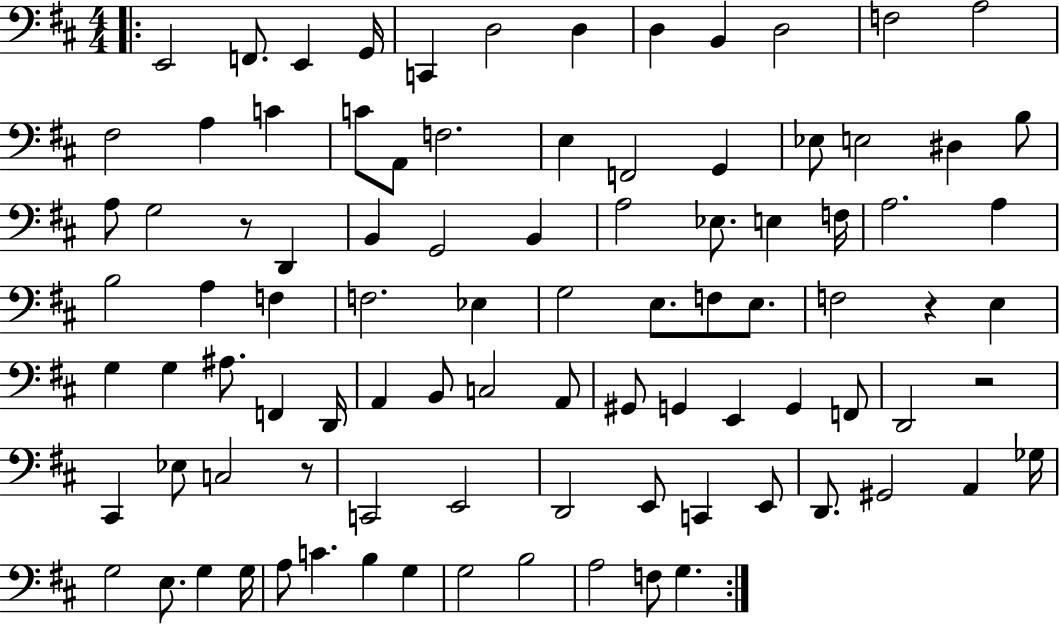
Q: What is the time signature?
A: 4/4